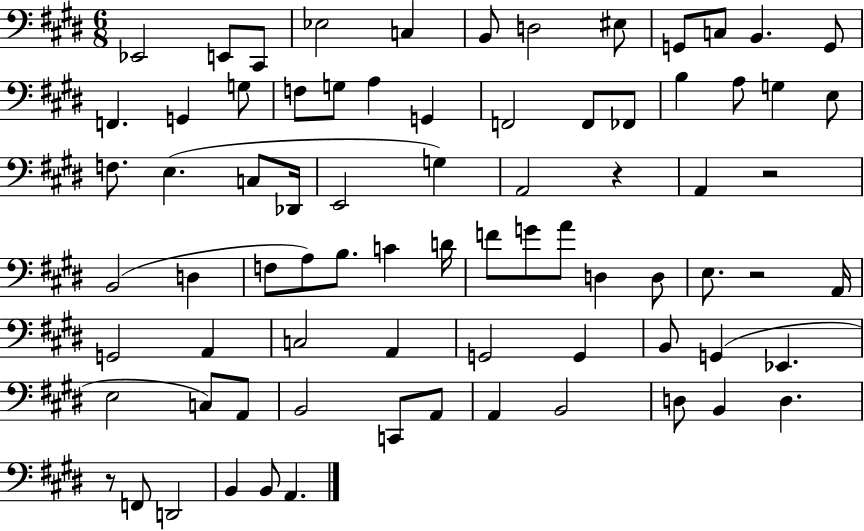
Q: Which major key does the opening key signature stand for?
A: E major